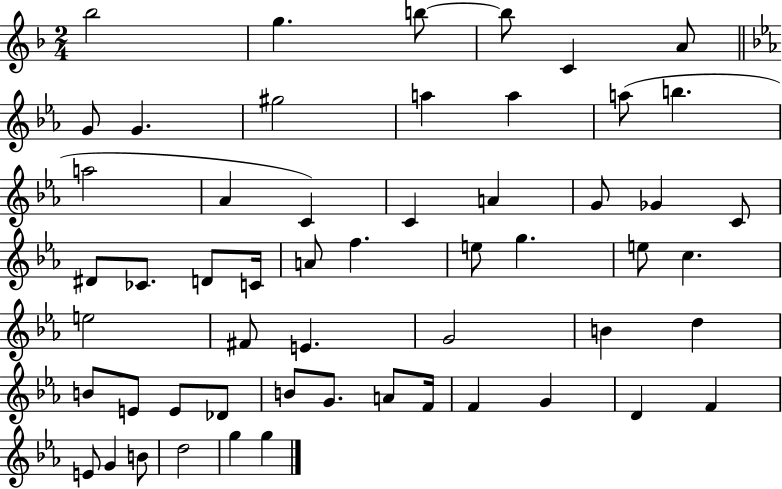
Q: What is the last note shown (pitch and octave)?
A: G5